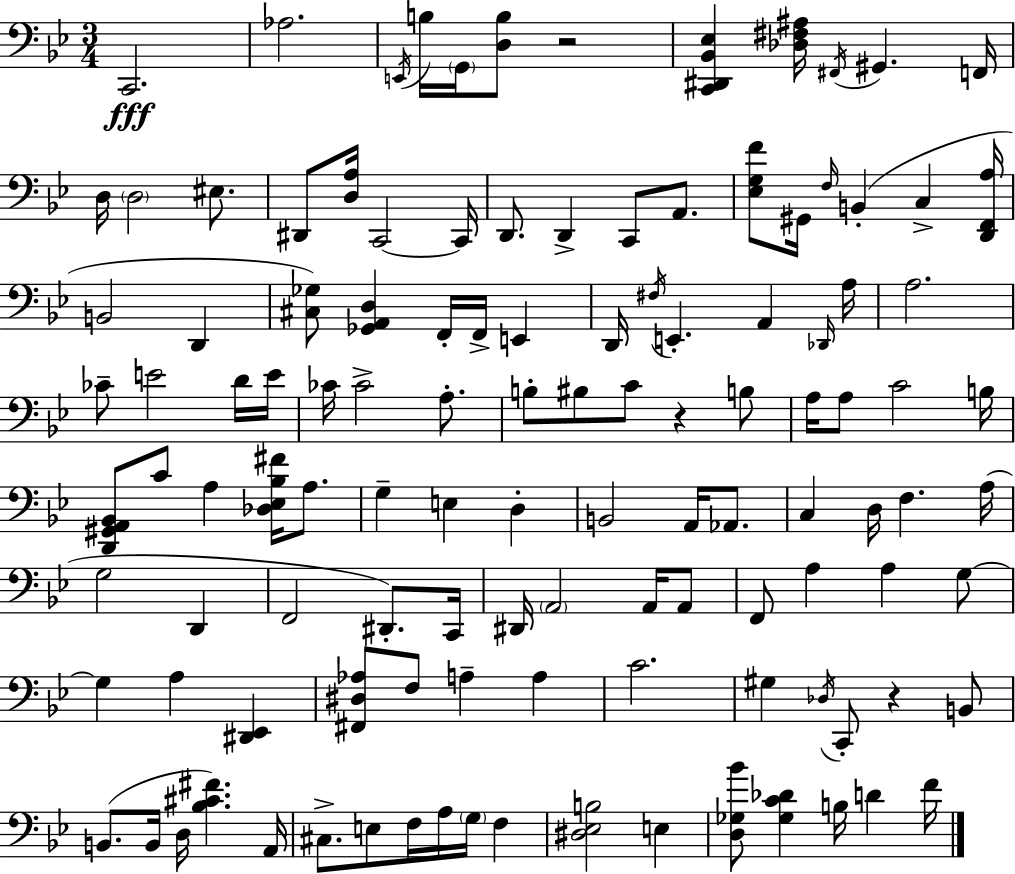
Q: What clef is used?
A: bass